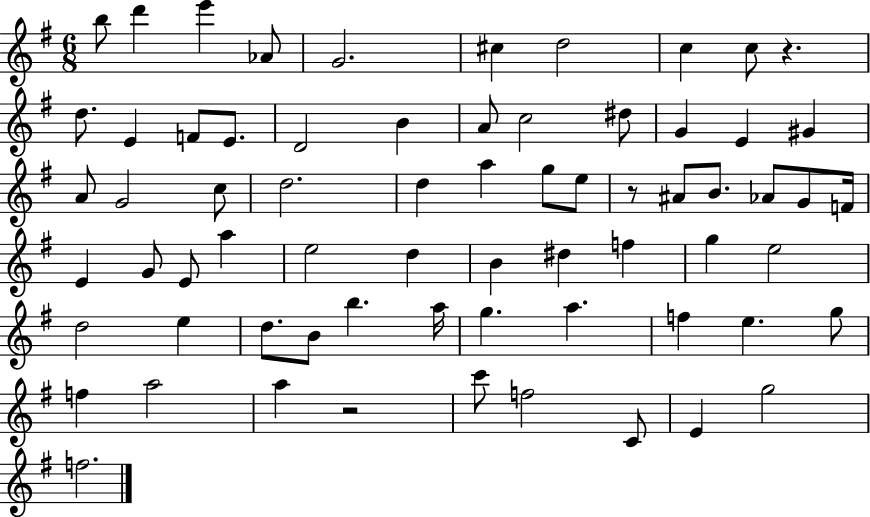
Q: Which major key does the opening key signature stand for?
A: G major